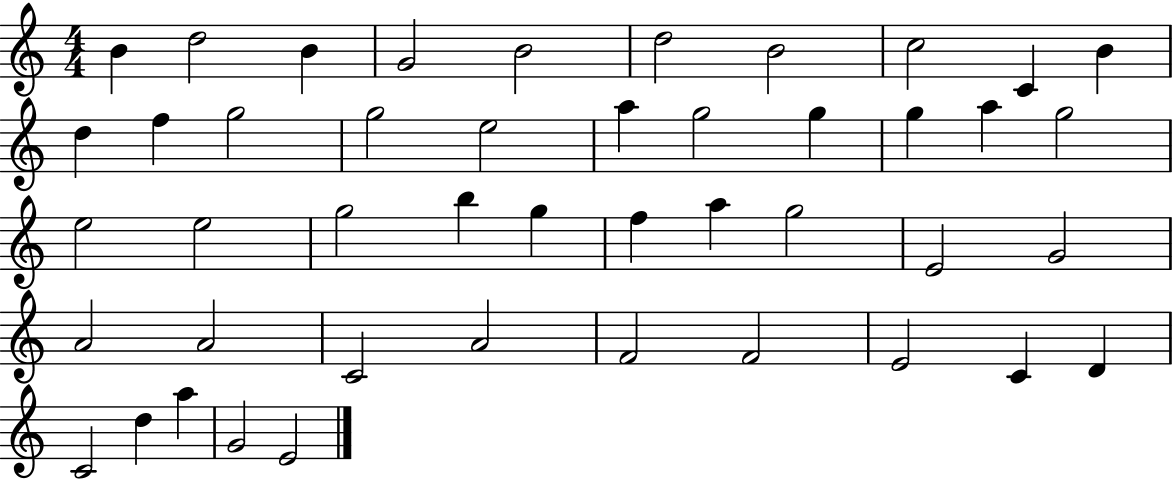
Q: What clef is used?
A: treble